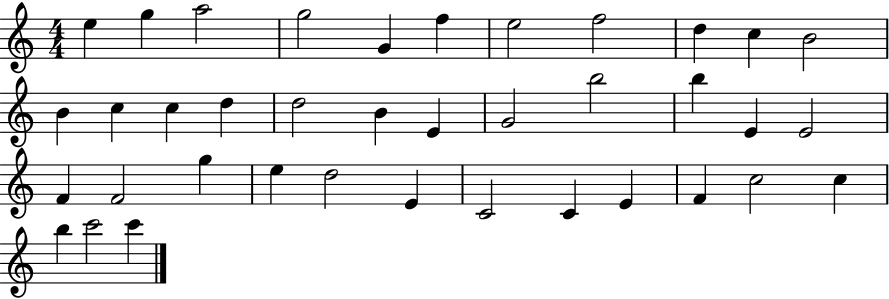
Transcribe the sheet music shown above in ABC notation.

X:1
T:
M:4/4
L:1/8
K:C
e2 g2 a4 | g4 G2 f2 | e4 f4 | d2 c2 B4 |
B2 c2 c2 d2 | d4 B2 E2 | G4 b4 | b2 E2 E4 |
F2 F4 g2 | e2 d4 E2 | C4 C2 E2 | F2 c4 c2 |
b2 c'4 c'2 |]